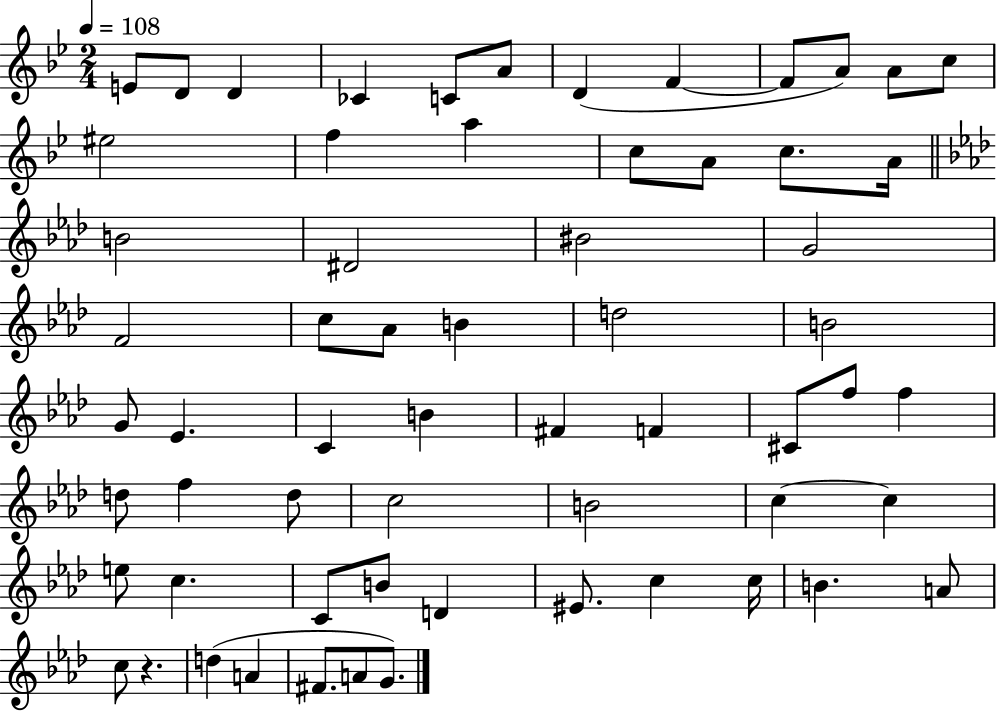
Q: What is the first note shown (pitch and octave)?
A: E4